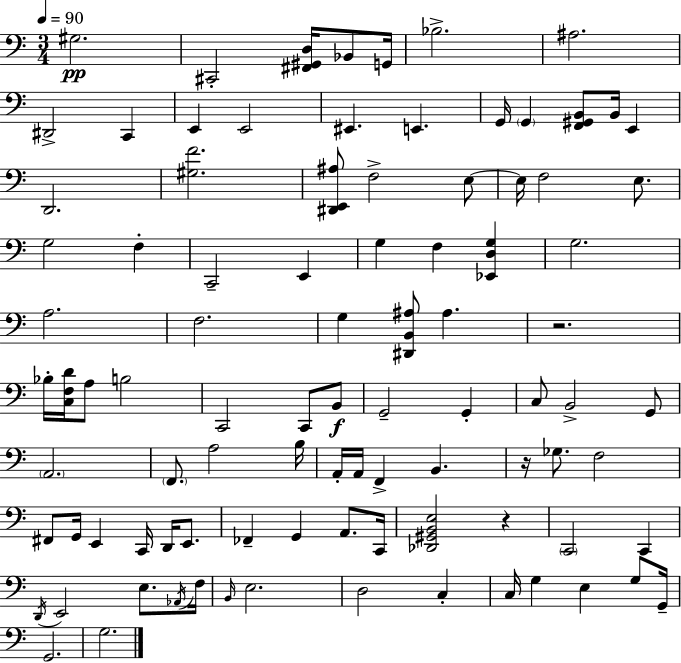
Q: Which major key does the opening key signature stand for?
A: C major